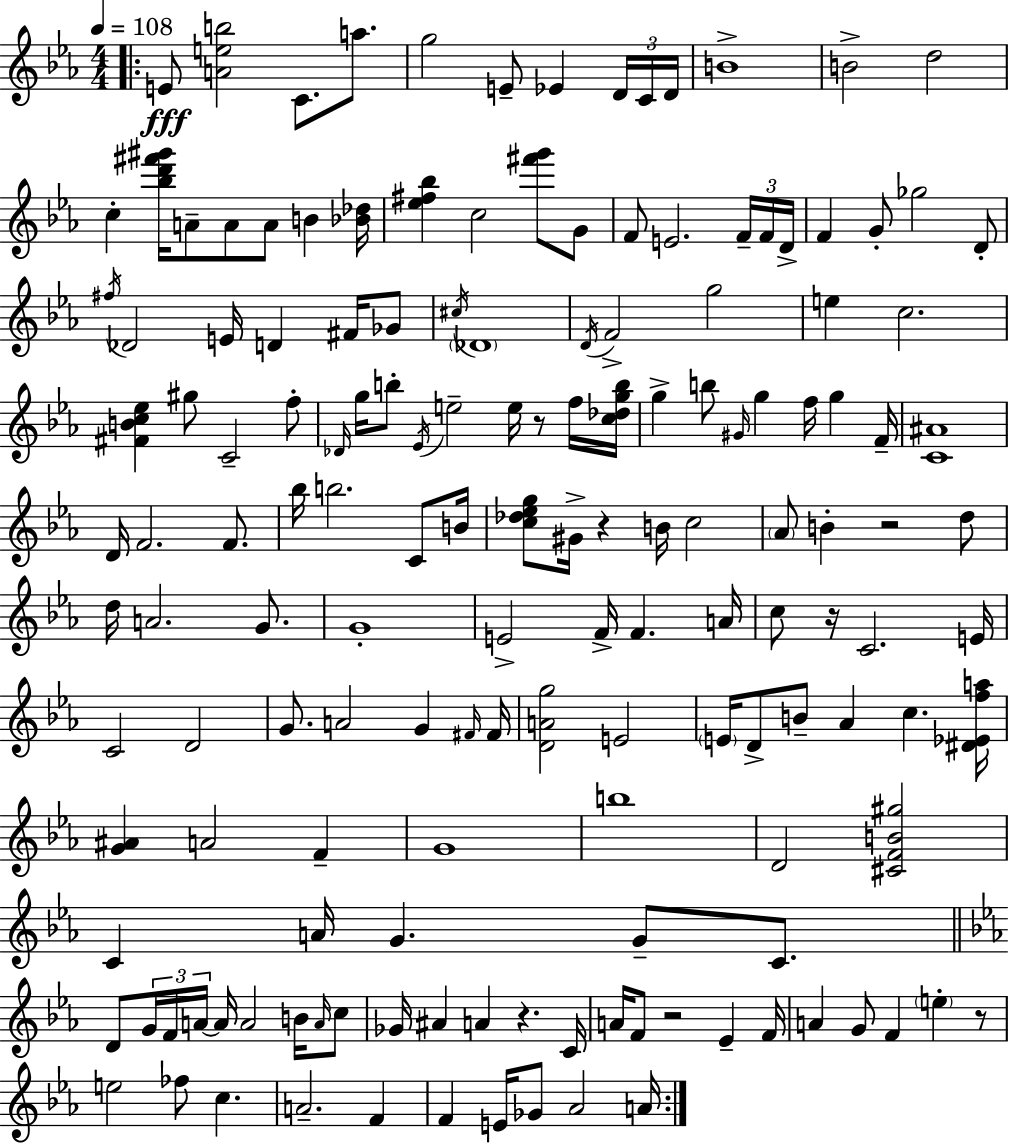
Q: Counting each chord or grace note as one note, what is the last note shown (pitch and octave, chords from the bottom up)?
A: A4